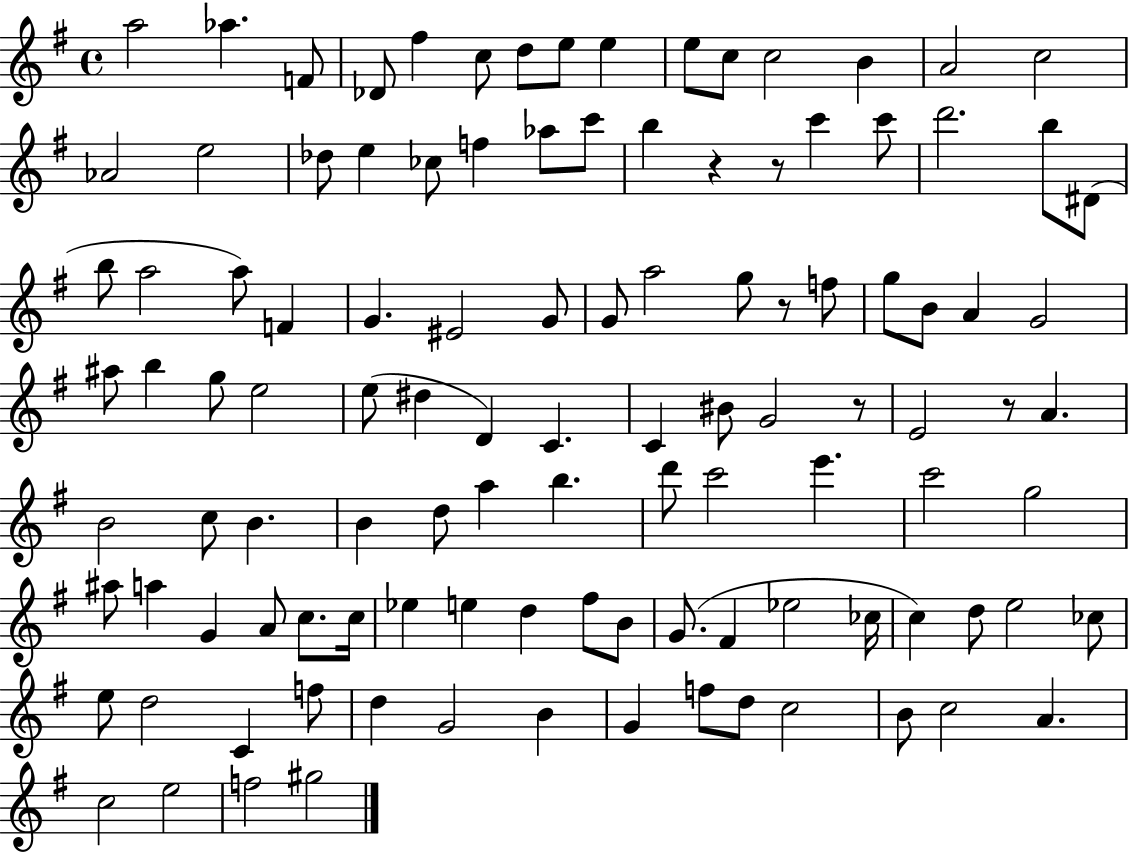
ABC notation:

X:1
T:
M:C
L:1/8
K:G
a4 _a3 =F | _D f2 c =d e e2 | e c c4 B2 | A4 c4 |
_A4 e4 | _d e2 _c =f2 _a =c' | b2 z2 z c'2 c' | d'6 b (^D |
b a4 a) =F2 | G3 ^E4 G | G a4 g z =f | g B A2 G4 |
^a b2 g e4 | (e ^d2 =D2) C3 | C2 ^B G4 z | E4 z A3 |
B4 c B3 | B2 d a2 b3 | d' c'4 e'3 | c'4 g4 |
^a =a2 G2 =A c3/2 c/2 | _e2 =e2 d2 f B | (G3/2 F2 _e4 _c/2 | c2) d e4 _c |
e d4 C2 =f | d2 G4 B2 | G2 =f d c4 | B c4 A3 |
c4 e4 | =f4 ^g4 |]